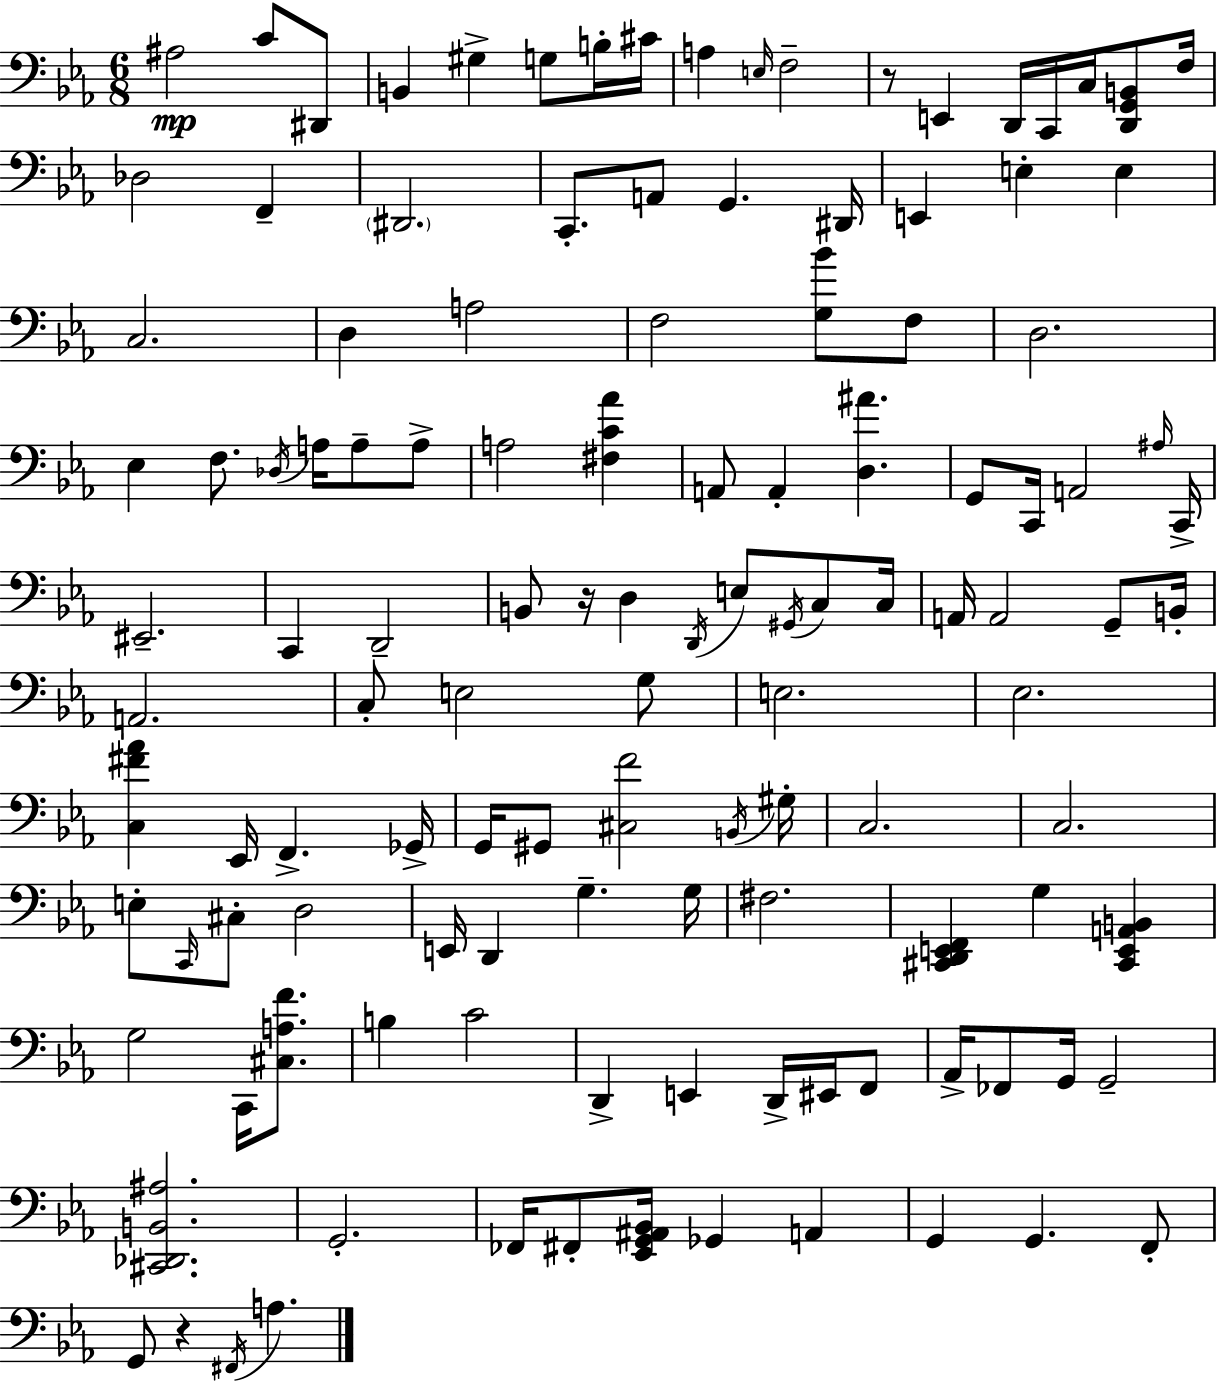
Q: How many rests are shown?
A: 3